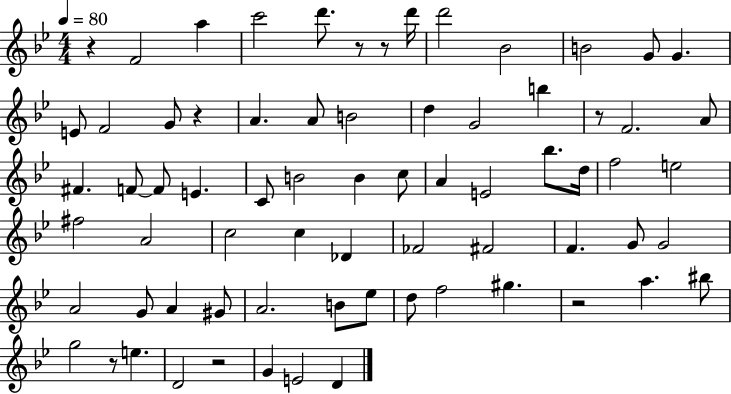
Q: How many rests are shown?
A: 8